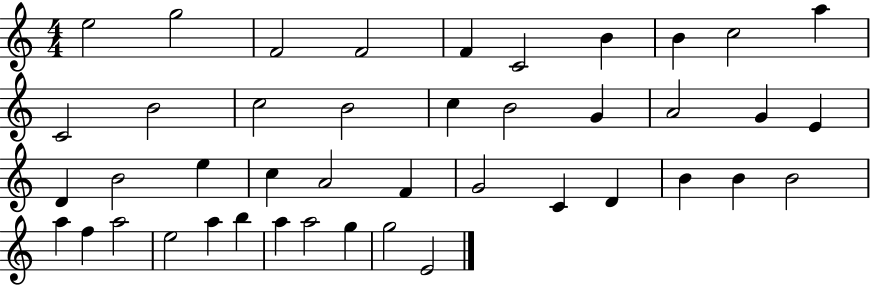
X:1
T:
M:4/4
L:1/8
K:C
e4 g4 | F4 F4 | F2 C4 B2 | B2 c4 a2 |
C4 B4 | c4 B4 | c2 B4 G2 | A4 G2 E2 |
D2 B4 e2 | c2 A4 F2 | G4 C2 D2 | B2 B2 B4 |
a2 f2 a4 | e4 a2 b2 | a2 a4 g2 | g4 E4 |]